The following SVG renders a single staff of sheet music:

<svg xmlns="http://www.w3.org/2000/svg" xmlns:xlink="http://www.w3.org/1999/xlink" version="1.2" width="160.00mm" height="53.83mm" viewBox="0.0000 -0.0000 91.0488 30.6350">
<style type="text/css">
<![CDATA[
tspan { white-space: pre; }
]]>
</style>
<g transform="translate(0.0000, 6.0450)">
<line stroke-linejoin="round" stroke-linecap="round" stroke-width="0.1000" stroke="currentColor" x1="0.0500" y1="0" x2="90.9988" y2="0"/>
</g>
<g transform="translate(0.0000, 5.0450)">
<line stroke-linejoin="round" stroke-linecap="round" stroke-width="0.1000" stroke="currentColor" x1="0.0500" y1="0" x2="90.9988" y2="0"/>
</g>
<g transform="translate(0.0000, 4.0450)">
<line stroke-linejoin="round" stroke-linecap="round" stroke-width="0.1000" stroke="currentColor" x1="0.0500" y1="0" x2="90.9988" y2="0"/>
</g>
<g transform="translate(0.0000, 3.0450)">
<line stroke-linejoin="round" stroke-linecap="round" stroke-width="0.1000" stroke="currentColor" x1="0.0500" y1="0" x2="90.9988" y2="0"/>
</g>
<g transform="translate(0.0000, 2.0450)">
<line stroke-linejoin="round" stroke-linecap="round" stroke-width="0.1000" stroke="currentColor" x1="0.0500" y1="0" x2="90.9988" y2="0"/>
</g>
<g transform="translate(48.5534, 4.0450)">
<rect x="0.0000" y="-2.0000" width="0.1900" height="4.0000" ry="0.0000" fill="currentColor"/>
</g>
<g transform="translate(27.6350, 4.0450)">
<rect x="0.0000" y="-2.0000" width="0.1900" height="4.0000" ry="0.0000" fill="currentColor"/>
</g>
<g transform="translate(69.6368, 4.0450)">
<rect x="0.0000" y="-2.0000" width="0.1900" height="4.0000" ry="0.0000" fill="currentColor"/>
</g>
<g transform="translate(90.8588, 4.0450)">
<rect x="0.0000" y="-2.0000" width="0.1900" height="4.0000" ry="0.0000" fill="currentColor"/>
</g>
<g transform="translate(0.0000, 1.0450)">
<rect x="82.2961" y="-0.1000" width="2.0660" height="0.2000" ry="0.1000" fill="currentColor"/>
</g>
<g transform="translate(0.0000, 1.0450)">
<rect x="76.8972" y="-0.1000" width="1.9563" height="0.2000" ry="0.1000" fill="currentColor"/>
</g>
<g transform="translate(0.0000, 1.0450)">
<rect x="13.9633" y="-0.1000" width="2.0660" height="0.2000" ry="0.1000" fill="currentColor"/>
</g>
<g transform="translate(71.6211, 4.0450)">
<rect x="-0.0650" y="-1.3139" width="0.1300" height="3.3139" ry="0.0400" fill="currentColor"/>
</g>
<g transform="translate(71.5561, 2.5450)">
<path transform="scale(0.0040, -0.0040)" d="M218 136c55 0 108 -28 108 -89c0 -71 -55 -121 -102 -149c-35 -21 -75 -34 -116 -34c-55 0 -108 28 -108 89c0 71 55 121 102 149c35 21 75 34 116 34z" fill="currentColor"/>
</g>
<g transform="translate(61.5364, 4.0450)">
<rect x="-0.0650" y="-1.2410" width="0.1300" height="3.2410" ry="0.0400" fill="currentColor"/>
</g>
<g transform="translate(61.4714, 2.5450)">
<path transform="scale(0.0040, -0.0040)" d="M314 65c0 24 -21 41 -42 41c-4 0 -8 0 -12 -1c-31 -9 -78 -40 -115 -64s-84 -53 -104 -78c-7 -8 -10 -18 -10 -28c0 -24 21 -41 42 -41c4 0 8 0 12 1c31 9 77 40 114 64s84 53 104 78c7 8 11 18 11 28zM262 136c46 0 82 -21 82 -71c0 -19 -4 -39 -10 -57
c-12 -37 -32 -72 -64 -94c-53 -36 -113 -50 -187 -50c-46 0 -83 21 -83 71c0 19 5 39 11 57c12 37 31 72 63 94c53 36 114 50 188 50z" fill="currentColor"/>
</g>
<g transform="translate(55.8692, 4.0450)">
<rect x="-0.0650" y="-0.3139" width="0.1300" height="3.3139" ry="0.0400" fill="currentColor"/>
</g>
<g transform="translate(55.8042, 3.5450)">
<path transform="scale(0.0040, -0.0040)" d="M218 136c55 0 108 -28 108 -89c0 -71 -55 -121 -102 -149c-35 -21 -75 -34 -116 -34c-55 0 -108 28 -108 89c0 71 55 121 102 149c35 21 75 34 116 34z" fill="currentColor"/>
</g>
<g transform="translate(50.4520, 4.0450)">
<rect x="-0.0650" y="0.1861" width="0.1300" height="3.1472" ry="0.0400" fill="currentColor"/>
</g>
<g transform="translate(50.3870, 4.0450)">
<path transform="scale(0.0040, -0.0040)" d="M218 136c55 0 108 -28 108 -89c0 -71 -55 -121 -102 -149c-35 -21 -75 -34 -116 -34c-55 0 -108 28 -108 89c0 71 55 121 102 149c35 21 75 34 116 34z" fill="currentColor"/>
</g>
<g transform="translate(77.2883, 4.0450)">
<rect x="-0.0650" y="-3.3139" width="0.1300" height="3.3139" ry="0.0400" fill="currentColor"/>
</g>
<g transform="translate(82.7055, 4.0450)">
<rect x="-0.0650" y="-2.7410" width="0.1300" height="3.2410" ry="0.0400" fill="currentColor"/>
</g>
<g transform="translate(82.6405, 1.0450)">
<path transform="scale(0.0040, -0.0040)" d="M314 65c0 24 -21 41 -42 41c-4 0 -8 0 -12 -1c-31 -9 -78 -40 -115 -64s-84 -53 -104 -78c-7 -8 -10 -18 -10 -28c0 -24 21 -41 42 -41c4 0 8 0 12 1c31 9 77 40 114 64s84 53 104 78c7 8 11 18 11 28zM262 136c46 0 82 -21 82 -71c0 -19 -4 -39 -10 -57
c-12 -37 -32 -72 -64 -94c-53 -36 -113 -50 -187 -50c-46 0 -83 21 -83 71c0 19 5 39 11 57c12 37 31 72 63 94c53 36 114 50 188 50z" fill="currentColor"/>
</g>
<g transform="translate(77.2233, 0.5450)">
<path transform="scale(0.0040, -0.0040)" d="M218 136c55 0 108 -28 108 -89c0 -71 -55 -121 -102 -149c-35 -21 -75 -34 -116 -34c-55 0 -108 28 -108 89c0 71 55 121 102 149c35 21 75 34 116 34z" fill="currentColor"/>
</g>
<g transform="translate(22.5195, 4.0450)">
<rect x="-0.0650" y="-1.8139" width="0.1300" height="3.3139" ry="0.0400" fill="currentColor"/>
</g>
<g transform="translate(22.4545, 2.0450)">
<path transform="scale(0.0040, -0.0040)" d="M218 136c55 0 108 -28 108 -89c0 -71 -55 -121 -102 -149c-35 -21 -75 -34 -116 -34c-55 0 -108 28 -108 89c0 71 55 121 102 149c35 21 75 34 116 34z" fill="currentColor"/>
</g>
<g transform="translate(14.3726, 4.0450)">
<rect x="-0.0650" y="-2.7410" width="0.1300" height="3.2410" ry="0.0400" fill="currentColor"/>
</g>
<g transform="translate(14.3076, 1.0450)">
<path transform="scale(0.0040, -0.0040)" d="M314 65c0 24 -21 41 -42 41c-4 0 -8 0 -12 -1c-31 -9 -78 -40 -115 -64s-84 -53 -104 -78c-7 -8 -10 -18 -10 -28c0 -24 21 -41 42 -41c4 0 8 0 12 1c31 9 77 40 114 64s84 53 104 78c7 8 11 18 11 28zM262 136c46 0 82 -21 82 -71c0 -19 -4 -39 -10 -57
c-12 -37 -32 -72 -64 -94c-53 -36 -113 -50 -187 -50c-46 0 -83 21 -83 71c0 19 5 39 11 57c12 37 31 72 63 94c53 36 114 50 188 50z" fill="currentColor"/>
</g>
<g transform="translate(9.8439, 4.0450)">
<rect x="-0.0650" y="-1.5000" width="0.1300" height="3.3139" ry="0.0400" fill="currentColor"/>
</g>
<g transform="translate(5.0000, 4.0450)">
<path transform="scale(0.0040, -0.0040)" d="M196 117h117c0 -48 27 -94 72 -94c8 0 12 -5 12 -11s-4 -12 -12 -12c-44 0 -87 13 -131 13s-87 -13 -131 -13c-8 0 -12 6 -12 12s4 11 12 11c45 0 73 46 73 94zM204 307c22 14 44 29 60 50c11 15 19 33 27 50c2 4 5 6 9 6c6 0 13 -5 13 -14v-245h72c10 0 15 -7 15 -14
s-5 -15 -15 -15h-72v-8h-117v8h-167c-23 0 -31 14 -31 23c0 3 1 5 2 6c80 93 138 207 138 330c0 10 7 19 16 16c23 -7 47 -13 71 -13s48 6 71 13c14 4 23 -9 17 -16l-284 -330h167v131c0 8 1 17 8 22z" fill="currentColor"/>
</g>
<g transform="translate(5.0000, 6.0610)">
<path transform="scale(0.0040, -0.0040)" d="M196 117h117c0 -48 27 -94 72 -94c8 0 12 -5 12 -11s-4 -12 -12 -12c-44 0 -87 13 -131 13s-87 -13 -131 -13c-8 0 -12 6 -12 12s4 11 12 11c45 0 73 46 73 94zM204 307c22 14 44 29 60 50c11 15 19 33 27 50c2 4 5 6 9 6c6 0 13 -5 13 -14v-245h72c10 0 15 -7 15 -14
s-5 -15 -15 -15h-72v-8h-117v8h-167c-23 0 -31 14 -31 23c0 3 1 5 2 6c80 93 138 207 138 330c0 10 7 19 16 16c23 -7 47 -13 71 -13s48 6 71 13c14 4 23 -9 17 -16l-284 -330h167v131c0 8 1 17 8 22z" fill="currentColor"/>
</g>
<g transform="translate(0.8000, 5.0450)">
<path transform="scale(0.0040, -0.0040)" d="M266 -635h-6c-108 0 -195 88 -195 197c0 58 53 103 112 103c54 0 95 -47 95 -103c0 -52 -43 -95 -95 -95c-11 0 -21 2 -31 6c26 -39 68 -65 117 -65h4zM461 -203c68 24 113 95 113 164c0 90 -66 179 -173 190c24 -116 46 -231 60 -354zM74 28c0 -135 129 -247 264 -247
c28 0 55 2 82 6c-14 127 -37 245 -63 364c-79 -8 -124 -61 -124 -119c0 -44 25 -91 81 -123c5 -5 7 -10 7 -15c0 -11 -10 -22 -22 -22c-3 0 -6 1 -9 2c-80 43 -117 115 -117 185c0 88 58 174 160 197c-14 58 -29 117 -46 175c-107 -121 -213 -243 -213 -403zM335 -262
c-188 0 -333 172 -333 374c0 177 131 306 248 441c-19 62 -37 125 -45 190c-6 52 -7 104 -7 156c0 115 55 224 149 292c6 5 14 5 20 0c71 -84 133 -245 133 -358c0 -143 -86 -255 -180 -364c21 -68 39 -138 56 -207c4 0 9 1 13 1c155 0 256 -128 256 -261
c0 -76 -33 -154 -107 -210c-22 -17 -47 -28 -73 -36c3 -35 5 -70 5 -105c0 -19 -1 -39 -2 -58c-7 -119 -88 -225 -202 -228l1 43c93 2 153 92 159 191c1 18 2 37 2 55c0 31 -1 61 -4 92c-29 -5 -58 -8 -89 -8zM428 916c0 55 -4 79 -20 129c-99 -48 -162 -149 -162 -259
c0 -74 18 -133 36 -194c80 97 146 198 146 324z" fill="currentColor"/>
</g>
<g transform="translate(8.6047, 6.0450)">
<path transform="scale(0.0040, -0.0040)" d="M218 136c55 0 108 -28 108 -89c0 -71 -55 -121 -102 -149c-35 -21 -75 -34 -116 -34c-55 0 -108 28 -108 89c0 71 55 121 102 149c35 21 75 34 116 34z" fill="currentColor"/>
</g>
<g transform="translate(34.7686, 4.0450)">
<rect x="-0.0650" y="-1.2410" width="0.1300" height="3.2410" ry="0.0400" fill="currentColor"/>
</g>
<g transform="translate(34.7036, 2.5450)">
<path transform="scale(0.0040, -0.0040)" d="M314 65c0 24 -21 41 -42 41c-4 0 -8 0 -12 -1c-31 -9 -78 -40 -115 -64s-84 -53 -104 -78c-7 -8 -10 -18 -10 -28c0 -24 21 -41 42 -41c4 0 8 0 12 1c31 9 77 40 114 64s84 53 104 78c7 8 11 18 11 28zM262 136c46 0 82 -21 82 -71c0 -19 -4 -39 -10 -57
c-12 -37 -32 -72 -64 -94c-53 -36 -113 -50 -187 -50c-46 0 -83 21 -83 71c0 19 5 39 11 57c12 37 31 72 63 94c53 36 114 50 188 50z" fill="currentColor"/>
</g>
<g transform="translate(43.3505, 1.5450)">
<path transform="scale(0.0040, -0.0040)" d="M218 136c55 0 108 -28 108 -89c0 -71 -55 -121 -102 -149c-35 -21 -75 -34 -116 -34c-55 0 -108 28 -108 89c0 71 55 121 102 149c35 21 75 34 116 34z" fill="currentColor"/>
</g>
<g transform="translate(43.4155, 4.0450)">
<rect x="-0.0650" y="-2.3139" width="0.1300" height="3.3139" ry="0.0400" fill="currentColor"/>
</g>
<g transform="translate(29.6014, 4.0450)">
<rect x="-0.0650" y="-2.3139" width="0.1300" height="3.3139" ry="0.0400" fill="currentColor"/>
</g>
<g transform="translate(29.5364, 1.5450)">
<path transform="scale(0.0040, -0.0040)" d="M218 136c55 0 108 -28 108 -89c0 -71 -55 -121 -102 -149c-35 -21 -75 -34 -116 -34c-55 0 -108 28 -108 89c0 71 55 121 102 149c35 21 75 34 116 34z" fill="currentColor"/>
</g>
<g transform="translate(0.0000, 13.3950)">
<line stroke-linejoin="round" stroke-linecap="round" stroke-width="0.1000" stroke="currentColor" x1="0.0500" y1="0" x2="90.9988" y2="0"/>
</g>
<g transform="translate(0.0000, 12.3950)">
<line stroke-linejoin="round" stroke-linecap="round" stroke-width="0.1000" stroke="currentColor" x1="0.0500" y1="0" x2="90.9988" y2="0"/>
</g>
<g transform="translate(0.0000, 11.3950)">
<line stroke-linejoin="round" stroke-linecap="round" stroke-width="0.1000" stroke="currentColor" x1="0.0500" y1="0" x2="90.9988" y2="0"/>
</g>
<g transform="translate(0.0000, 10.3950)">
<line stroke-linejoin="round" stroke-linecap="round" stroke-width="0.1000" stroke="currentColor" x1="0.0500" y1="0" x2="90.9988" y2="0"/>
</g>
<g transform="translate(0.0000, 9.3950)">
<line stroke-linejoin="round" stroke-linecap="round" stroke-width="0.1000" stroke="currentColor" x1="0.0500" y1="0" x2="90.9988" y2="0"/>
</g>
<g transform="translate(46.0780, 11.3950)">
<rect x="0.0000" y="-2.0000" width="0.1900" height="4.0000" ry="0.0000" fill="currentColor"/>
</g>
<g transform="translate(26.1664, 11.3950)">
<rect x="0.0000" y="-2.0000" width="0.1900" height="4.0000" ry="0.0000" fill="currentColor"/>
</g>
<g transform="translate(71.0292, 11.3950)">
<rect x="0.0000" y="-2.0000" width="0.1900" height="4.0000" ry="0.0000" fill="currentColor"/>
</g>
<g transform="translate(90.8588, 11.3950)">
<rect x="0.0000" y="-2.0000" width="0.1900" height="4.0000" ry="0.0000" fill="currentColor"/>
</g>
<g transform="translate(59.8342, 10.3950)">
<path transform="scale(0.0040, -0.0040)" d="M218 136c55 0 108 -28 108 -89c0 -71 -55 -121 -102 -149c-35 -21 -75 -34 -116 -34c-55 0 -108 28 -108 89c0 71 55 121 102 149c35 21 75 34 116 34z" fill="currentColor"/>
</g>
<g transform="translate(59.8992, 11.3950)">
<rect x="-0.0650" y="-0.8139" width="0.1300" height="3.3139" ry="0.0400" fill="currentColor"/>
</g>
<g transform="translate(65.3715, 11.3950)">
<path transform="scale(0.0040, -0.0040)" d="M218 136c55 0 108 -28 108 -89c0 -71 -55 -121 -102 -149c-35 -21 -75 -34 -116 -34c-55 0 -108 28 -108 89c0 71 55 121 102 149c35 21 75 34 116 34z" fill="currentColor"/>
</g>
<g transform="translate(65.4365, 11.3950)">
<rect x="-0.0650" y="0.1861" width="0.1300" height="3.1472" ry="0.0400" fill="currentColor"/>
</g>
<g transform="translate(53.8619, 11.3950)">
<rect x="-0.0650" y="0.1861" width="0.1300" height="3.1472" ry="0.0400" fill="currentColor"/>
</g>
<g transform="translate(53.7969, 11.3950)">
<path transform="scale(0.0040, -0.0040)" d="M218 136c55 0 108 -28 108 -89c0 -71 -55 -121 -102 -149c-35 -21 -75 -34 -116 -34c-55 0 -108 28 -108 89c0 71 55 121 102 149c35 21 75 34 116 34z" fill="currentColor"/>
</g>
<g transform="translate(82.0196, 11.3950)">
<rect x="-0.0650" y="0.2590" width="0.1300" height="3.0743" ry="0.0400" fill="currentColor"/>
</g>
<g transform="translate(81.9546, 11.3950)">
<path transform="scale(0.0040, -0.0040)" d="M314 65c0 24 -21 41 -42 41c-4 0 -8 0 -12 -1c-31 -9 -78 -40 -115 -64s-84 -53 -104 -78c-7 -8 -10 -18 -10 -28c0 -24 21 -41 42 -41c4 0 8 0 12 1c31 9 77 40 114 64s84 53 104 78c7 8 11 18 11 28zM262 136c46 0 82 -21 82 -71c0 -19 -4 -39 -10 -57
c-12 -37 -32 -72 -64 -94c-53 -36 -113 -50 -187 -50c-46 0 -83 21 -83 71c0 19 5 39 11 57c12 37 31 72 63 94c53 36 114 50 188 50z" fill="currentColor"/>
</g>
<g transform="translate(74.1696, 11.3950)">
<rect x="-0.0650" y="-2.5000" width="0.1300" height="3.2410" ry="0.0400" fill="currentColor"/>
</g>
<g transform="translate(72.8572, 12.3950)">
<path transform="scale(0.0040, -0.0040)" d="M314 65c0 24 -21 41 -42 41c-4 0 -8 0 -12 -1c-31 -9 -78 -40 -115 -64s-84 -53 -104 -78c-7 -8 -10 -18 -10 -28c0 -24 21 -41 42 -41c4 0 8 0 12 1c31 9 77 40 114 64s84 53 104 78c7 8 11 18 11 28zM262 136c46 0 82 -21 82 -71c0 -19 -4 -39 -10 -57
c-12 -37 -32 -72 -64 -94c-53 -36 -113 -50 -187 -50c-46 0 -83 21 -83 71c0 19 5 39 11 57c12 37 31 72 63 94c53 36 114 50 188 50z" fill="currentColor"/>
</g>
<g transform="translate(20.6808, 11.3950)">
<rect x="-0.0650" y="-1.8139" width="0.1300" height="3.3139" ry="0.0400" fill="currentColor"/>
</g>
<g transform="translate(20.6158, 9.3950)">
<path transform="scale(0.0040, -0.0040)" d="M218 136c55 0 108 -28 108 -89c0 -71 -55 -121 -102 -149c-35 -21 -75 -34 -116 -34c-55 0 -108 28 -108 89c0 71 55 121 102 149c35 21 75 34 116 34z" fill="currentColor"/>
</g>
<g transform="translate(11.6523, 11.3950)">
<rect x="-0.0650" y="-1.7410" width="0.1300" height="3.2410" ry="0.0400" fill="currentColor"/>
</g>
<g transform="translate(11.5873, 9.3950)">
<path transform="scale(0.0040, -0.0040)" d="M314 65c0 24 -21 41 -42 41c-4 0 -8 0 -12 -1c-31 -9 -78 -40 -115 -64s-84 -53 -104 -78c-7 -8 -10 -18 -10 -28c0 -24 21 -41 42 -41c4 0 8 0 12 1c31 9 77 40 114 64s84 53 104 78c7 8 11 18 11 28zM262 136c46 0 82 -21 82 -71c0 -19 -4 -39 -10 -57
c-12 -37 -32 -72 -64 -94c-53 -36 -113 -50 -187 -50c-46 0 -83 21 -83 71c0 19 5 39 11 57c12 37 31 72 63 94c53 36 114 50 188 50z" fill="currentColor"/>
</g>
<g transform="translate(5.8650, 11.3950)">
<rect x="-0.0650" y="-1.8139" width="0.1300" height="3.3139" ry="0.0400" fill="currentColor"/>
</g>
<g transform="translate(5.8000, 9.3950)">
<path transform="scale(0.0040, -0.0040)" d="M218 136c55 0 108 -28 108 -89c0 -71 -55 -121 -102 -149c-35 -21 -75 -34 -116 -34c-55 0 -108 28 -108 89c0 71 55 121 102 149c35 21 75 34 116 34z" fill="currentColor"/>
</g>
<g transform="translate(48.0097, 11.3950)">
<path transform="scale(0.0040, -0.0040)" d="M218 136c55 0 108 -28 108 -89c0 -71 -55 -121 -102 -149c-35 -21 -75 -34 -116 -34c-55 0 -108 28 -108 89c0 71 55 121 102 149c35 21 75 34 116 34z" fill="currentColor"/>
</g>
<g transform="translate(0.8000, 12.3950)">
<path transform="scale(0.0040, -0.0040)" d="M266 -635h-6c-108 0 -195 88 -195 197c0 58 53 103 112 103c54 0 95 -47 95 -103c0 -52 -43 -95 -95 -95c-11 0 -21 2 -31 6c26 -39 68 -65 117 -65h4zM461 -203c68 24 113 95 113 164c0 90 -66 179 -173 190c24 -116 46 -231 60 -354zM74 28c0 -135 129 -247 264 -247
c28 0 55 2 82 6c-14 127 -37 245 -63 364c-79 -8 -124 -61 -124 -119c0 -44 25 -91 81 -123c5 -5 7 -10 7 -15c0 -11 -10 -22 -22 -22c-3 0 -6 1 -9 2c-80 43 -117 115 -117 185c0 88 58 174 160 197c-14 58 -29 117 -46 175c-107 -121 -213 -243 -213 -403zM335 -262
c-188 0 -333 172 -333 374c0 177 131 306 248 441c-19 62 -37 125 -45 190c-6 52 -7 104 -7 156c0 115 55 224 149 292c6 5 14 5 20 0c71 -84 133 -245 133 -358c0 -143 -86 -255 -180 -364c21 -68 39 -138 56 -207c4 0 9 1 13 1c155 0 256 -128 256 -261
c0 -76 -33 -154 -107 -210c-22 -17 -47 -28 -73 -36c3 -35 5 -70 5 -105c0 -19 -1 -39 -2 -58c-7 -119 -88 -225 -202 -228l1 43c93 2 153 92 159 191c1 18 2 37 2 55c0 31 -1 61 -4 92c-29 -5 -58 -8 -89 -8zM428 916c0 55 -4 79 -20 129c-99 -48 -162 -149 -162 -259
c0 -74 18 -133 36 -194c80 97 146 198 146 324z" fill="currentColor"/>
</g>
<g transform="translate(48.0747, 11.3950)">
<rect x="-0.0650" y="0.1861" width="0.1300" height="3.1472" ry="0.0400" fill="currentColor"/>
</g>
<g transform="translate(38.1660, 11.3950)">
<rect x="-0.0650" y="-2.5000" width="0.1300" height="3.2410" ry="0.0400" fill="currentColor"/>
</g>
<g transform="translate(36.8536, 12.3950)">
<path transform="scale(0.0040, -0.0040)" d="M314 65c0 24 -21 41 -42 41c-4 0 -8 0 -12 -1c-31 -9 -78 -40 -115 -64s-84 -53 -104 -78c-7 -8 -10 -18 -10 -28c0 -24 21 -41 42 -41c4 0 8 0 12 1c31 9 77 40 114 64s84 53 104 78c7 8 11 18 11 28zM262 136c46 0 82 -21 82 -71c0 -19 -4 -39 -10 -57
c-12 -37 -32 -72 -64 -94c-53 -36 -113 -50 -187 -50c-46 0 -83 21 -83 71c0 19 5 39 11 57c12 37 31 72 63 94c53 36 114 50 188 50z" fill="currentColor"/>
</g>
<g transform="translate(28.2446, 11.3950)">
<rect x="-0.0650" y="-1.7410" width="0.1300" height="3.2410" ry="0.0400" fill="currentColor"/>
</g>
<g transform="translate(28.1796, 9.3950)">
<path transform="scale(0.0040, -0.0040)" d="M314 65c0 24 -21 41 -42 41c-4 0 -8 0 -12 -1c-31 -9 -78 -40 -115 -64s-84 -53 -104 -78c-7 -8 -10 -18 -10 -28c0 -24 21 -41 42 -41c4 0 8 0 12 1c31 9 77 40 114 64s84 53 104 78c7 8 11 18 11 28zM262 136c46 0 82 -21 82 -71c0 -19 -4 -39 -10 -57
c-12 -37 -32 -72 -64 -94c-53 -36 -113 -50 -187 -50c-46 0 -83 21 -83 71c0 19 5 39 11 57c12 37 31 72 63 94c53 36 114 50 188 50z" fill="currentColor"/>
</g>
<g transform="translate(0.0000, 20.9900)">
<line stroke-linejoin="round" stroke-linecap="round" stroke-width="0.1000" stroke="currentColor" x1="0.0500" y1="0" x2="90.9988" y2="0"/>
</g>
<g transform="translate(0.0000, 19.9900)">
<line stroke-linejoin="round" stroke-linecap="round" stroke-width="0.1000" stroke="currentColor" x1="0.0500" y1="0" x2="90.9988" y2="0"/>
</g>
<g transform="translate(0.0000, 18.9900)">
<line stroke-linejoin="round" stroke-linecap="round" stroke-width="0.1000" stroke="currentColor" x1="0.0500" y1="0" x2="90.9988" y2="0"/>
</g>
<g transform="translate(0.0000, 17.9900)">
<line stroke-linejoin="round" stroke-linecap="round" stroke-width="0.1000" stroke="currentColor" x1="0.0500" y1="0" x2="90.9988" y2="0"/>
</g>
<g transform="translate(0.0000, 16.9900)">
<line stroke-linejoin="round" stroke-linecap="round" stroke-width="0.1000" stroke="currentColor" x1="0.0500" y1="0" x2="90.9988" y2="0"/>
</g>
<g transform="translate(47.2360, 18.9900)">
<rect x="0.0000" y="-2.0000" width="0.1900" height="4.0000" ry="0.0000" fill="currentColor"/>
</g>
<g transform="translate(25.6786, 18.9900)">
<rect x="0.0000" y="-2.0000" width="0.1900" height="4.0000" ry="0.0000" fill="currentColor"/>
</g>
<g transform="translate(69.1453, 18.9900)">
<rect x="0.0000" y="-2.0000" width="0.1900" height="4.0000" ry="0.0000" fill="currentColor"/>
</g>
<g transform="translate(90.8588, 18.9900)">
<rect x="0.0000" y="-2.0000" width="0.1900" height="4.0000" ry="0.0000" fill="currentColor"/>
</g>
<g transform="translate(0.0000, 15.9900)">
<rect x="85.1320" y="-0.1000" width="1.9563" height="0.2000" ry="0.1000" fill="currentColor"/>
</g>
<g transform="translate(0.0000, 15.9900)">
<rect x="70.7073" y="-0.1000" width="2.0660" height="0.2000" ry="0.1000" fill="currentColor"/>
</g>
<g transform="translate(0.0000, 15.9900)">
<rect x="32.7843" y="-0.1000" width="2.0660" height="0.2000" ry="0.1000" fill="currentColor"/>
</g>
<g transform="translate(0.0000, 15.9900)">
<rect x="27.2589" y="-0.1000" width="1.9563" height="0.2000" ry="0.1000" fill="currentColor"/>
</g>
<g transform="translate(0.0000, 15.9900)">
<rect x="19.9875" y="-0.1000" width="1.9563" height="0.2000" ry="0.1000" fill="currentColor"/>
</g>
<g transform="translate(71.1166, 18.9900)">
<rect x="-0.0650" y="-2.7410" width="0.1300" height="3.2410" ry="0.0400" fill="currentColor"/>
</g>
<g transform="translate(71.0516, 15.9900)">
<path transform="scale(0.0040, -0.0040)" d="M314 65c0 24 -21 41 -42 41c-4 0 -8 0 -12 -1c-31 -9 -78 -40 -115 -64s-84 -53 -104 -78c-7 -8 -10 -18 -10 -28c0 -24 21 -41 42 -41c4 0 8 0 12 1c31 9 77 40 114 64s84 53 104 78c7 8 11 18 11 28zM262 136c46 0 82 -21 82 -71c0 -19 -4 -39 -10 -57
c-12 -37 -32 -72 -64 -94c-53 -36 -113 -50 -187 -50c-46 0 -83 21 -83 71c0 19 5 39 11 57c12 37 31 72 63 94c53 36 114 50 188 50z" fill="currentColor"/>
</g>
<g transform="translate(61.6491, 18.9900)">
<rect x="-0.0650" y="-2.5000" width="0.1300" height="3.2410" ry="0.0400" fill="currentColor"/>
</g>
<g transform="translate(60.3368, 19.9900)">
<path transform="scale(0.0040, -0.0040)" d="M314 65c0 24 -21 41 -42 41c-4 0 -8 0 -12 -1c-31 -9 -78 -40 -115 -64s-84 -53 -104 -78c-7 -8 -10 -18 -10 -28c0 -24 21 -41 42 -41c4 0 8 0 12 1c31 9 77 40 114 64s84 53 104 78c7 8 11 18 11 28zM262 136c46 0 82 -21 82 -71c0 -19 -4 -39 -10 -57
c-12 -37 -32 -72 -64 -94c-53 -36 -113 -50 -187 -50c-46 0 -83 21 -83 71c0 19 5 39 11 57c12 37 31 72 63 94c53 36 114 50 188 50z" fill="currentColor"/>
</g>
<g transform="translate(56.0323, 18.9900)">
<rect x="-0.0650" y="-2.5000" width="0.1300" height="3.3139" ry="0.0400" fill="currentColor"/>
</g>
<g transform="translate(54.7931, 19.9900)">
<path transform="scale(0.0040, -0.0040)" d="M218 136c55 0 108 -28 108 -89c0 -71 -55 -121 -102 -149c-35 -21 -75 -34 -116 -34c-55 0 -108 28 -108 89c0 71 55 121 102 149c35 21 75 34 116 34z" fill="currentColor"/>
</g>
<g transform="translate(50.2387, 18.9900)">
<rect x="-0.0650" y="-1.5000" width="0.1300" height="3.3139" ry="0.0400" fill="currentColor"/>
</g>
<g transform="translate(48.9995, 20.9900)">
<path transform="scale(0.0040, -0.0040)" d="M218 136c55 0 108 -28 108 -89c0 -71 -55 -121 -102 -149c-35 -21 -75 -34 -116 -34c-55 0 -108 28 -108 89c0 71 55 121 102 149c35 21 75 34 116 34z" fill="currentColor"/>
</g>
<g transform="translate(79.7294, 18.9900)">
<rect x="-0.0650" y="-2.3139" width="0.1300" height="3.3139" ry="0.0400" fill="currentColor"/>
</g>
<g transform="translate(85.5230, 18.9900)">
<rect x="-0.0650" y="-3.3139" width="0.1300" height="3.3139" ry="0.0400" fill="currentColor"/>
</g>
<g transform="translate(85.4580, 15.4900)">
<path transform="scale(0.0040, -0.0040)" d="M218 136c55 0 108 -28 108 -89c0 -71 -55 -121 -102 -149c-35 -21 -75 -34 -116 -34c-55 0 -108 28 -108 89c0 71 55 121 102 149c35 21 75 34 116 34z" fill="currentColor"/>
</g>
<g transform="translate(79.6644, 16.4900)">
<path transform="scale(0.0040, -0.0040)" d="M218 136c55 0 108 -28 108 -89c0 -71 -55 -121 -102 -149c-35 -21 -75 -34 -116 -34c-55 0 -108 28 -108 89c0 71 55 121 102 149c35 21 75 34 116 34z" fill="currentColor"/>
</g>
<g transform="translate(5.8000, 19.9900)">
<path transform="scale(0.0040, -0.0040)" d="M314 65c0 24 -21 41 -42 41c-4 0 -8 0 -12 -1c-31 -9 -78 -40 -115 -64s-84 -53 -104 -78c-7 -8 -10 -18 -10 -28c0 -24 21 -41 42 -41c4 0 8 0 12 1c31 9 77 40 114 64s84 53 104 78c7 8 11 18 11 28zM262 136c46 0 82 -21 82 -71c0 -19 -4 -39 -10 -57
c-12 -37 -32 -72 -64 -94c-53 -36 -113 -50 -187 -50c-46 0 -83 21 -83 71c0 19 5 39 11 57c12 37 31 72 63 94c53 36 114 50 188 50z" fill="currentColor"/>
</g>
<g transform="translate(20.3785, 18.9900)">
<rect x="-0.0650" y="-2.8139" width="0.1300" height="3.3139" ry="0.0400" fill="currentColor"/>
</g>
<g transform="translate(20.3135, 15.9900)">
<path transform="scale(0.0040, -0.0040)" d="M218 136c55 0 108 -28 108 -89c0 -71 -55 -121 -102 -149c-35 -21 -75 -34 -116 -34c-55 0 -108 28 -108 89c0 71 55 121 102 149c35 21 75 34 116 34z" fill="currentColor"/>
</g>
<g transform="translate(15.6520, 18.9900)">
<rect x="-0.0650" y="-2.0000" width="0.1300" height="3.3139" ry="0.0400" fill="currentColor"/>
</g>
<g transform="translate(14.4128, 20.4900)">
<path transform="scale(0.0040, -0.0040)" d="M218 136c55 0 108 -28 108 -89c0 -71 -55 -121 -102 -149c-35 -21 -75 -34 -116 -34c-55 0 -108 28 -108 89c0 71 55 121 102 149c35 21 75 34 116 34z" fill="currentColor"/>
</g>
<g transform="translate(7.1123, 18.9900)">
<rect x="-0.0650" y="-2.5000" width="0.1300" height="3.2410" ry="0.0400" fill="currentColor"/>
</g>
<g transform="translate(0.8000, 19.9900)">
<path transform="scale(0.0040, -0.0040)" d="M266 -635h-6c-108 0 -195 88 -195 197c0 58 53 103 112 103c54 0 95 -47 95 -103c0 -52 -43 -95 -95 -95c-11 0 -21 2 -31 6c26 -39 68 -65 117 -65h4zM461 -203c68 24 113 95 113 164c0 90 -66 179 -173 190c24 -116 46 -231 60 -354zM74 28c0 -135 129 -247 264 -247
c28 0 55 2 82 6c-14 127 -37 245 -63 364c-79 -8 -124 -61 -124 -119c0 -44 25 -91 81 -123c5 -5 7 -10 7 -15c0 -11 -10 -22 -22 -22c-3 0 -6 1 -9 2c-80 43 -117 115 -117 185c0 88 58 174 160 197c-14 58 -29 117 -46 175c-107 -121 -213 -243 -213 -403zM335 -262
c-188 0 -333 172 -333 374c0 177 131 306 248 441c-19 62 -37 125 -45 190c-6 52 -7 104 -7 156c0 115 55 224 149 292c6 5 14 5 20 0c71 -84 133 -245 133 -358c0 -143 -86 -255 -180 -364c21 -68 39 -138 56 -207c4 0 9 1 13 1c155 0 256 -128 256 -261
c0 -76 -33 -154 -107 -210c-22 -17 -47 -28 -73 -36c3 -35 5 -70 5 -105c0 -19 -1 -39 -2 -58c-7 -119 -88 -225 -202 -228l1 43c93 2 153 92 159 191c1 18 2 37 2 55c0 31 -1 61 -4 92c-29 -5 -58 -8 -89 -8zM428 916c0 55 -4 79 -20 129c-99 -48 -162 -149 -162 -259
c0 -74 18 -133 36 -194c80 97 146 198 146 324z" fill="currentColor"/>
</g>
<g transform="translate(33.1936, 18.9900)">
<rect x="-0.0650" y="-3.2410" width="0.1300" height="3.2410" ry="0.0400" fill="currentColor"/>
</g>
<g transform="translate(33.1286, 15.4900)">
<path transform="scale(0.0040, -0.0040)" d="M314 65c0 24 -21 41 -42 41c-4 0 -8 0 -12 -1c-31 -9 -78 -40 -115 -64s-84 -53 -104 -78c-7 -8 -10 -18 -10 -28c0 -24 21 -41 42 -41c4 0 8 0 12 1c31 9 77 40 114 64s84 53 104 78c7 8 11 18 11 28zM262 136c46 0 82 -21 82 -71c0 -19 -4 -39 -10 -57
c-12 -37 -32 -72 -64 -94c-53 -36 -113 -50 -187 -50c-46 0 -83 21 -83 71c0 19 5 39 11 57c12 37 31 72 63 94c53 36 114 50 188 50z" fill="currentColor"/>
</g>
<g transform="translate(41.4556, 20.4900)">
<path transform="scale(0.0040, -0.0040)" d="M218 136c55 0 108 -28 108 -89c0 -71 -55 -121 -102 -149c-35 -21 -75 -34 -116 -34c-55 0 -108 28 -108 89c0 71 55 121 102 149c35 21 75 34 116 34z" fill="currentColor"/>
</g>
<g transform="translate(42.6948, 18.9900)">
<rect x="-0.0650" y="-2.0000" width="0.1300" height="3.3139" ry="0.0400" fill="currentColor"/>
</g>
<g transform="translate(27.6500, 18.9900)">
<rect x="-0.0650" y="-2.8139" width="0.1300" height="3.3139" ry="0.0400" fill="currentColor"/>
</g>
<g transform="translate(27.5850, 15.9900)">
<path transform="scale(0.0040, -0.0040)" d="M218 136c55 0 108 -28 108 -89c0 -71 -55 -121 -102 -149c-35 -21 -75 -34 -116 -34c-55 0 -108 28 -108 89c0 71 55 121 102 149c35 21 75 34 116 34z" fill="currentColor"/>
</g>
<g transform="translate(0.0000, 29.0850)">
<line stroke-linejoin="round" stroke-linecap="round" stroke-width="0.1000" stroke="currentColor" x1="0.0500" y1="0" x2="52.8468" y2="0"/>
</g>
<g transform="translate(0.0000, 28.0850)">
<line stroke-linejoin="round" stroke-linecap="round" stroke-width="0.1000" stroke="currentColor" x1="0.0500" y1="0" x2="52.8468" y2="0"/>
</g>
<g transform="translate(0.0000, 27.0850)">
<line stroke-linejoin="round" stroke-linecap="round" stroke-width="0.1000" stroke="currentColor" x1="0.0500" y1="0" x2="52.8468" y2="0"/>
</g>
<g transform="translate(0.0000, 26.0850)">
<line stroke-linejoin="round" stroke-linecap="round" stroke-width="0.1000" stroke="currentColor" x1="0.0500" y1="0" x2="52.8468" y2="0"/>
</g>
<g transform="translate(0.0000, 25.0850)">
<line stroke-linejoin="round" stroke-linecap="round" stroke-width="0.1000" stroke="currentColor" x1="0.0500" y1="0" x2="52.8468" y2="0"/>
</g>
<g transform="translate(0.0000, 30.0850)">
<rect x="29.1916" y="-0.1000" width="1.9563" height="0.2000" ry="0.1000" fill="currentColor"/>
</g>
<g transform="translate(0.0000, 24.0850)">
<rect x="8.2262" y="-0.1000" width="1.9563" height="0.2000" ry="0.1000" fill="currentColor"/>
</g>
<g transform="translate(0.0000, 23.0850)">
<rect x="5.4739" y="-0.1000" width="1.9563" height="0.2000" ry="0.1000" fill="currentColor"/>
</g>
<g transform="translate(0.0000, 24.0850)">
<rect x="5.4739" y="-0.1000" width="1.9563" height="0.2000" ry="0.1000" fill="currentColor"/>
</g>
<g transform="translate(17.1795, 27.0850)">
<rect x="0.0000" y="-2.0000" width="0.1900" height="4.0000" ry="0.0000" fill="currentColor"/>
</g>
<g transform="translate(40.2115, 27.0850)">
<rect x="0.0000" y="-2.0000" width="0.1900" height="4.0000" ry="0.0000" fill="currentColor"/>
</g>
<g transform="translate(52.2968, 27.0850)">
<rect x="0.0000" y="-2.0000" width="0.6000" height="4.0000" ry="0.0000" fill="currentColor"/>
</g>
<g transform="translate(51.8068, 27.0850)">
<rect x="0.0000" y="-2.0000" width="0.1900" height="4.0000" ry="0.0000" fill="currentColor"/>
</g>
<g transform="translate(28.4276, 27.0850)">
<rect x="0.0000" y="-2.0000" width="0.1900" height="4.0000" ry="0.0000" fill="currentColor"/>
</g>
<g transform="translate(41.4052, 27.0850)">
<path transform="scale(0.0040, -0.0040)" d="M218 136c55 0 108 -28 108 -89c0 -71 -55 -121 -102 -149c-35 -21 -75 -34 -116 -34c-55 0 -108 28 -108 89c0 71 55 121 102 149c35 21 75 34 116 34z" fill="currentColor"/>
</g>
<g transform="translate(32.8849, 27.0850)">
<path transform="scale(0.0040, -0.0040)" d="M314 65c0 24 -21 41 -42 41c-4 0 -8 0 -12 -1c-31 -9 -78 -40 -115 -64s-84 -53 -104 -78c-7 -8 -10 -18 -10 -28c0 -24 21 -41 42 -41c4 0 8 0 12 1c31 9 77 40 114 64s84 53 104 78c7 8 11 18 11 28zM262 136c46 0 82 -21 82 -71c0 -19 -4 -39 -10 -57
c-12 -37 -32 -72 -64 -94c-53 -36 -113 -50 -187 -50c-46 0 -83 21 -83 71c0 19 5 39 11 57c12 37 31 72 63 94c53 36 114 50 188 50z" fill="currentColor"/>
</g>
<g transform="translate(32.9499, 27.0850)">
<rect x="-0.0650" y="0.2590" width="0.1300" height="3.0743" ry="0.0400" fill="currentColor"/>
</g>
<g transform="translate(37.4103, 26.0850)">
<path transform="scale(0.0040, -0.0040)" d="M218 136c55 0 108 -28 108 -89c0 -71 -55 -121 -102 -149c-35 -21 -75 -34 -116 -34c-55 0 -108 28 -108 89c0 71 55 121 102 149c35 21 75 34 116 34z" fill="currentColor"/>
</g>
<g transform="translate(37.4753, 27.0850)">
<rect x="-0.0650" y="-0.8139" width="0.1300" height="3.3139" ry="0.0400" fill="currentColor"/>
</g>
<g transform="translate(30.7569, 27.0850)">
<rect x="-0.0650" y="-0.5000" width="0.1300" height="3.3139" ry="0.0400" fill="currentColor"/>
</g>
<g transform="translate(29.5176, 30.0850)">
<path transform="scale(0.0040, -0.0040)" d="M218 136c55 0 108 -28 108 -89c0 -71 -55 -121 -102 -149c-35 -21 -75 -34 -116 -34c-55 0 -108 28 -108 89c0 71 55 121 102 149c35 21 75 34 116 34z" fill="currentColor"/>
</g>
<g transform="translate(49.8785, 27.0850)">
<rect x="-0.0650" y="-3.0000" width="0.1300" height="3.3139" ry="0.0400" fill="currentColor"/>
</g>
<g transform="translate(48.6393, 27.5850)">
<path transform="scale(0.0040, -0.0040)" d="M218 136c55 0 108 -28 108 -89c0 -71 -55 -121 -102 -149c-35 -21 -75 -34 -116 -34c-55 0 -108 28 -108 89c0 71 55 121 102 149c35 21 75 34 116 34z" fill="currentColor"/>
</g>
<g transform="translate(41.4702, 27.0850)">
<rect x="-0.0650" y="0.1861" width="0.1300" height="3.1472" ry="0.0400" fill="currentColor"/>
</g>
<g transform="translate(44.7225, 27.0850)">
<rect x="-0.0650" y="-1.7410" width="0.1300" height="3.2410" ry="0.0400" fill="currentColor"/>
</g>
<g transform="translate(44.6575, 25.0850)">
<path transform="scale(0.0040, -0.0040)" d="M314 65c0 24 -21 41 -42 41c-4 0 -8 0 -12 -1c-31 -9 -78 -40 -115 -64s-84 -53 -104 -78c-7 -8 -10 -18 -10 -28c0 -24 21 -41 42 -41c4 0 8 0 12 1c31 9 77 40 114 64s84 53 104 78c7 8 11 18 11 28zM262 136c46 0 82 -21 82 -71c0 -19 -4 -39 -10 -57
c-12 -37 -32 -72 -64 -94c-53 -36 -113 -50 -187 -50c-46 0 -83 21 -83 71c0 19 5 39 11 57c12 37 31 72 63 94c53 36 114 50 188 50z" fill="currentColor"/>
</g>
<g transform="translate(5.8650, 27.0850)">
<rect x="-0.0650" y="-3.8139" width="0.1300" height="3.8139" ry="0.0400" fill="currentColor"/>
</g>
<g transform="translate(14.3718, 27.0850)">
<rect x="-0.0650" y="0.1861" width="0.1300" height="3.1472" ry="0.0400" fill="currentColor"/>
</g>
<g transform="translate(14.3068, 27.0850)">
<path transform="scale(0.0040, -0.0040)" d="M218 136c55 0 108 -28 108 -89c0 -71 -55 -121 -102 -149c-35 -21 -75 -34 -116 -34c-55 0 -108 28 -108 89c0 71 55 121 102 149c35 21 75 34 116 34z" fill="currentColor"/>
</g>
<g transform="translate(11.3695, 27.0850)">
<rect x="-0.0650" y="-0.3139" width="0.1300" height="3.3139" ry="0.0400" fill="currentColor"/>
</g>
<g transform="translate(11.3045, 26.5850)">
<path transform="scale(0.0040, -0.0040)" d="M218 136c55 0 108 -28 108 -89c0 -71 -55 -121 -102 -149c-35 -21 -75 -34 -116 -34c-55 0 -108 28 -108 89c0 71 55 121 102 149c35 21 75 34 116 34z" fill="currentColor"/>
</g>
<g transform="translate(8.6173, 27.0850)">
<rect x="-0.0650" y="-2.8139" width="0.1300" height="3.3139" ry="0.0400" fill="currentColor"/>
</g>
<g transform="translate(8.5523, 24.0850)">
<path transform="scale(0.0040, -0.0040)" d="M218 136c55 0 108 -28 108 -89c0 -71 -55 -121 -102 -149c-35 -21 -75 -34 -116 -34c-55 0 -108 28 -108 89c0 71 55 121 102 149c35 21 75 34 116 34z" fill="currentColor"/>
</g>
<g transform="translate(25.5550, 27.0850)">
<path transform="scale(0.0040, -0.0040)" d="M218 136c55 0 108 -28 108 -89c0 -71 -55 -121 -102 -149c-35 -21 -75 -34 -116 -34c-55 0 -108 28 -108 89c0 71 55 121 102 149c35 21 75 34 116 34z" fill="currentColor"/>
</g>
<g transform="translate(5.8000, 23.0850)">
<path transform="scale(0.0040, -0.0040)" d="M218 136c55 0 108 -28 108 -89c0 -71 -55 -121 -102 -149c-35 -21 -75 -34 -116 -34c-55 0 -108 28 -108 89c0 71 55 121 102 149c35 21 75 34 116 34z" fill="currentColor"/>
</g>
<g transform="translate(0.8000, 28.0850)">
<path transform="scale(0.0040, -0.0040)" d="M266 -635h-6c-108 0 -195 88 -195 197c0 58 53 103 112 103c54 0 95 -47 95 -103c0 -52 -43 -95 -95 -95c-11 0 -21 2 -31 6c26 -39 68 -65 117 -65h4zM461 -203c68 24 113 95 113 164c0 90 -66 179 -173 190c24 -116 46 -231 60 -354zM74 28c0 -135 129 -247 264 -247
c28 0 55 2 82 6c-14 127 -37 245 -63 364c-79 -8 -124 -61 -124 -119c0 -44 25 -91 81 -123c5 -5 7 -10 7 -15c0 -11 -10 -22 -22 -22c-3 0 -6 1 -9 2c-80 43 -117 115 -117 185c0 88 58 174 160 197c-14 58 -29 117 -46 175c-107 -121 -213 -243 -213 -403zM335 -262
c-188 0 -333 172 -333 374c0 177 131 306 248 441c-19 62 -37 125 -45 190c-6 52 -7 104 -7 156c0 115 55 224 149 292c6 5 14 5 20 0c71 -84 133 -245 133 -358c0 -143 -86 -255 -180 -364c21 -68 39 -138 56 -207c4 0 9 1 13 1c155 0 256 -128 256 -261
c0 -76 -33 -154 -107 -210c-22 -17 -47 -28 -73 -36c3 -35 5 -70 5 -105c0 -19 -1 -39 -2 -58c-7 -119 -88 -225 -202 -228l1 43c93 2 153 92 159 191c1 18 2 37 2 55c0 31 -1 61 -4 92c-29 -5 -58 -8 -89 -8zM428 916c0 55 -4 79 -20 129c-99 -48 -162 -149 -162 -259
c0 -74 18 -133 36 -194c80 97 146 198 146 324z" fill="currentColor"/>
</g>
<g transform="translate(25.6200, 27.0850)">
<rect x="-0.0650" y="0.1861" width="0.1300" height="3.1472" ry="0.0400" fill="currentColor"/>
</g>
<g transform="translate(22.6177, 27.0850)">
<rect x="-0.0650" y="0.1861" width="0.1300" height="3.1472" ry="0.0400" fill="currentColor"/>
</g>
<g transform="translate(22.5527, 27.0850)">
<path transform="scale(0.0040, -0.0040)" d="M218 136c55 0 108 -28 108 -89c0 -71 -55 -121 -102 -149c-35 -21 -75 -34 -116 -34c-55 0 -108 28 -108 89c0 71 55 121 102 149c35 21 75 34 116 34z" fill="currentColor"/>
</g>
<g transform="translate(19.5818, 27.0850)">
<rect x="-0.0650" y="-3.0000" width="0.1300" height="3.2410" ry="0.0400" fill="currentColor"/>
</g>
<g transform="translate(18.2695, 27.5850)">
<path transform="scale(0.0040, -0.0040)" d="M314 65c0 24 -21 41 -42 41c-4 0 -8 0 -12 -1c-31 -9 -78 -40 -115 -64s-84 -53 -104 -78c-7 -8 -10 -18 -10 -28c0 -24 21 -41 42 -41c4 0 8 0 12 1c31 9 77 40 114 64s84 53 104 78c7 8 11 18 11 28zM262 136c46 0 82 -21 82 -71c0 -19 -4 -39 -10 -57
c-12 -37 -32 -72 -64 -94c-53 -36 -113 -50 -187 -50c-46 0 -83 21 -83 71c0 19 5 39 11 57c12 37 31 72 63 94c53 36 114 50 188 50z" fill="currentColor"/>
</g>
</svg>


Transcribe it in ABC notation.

X:1
T:
M:4/4
L:1/8
K:C
E2 a4 f2 | g2 e4 g2 | B2 c2 e4 | e2 b2 a4 |
f2 f4 f2 | f4 G4 | B2 B2 d2 B2 | G4 B4 |
G4 F2 a2 | a2 b4 F2 | E2 G2 G4 | a4 g2 b2 |
c'2 a2 c2 B2 | A4 B2 B2 | C2 B4 d2 | B2 f4 A2 |]